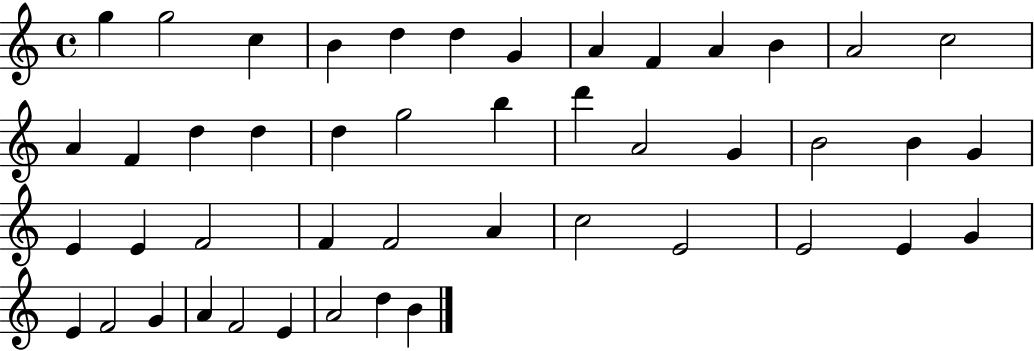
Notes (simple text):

G5/q G5/h C5/q B4/q D5/q D5/q G4/q A4/q F4/q A4/q B4/q A4/h C5/h A4/q F4/q D5/q D5/q D5/q G5/h B5/q D6/q A4/h G4/q B4/h B4/q G4/q E4/q E4/q F4/h F4/q F4/h A4/q C5/h E4/h E4/h E4/q G4/q E4/q F4/h G4/q A4/q F4/h E4/q A4/h D5/q B4/q